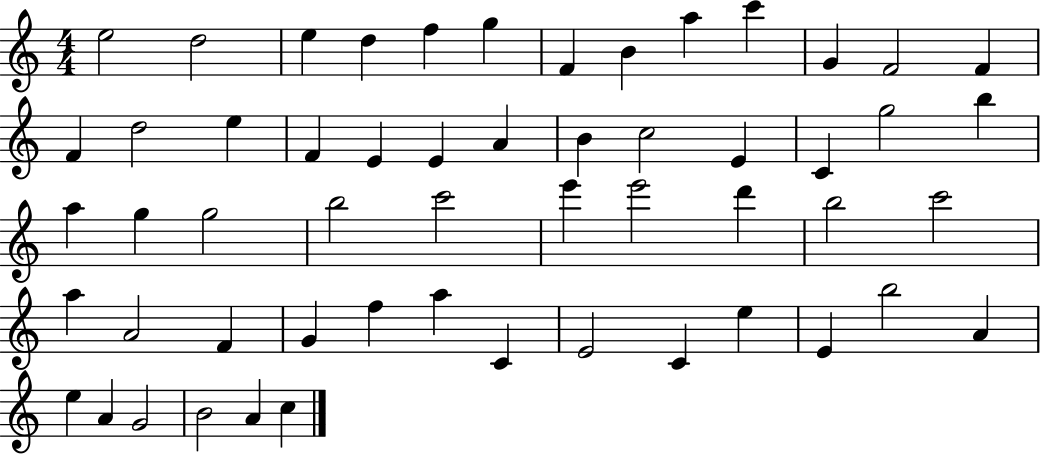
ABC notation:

X:1
T:
M:4/4
L:1/8
K:C
e4 d4 | e2 d2 f2 g2 | F2 B2 a2 c'2 | G2 F4 F2 |
F2 d4 e2 | F2 E2 E2 A2 | B2 c4 E2 | C2 g4 b2 |
a2 g2 g4 | b4 c'4 | e'2 e'4 d'2 | b4 c'4 |
a2 A4 F2 | G2 f2 a2 C2 | E4 C2 e2 | E2 b4 A2 |
e2 A2 G4 | B4 A2 c2 |]